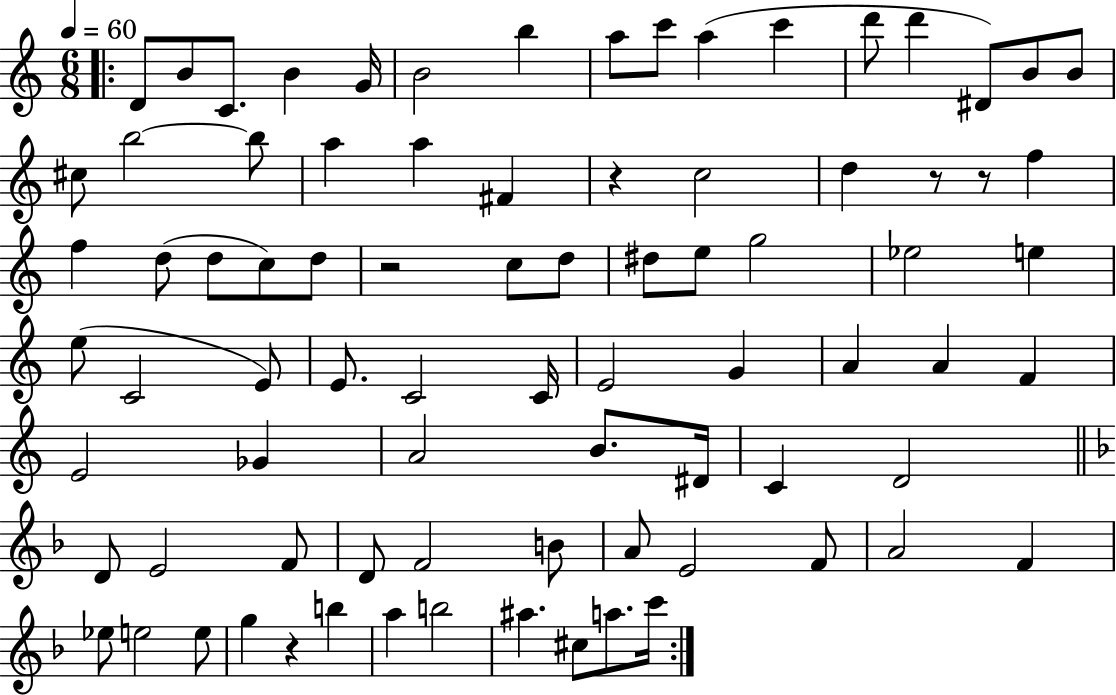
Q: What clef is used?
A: treble